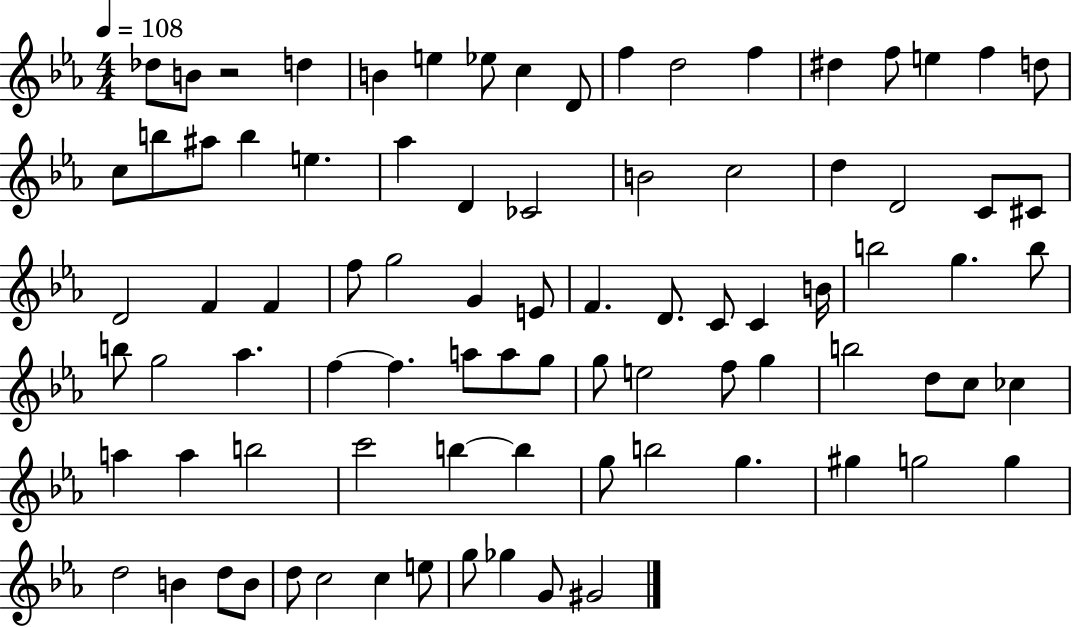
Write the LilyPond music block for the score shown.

{
  \clef treble
  \numericTimeSignature
  \time 4/4
  \key ees \major
  \tempo 4 = 108
  des''8 b'8 r2 d''4 | b'4 e''4 ees''8 c''4 d'8 | f''4 d''2 f''4 | dis''4 f''8 e''4 f''4 d''8 | \break c''8 b''8 ais''8 b''4 e''4. | aes''4 d'4 ces'2 | b'2 c''2 | d''4 d'2 c'8 cis'8 | \break d'2 f'4 f'4 | f''8 g''2 g'4 e'8 | f'4. d'8. c'8 c'4 b'16 | b''2 g''4. b''8 | \break b''8 g''2 aes''4. | f''4~ f''4. a''8 a''8 g''8 | g''8 e''2 f''8 g''4 | b''2 d''8 c''8 ces''4 | \break a''4 a''4 b''2 | c'''2 b''4~ b''4 | g''8 b''2 g''4. | gis''4 g''2 g''4 | \break d''2 b'4 d''8 b'8 | d''8 c''2 c''4 e''8 | g''8 ges''4 g'8 gis'2 | \bar "|."
}